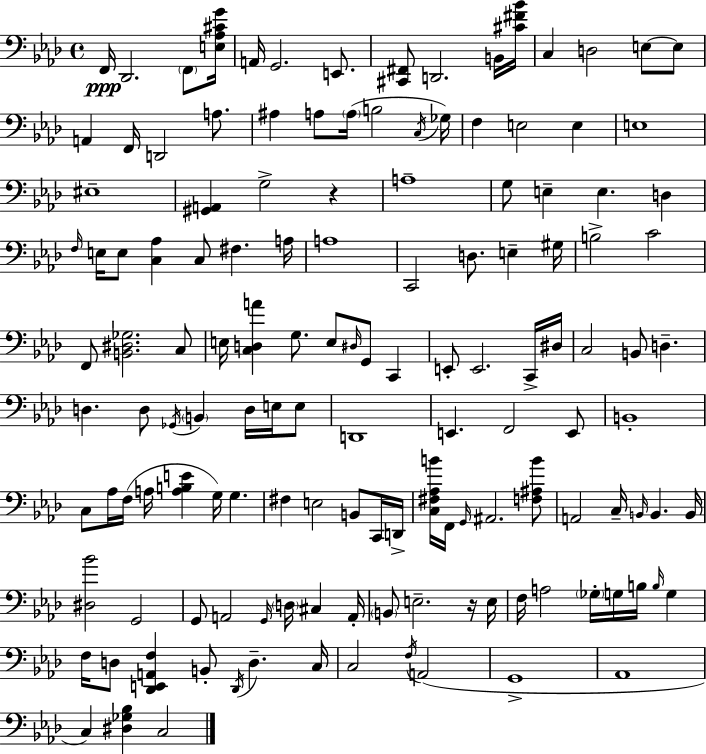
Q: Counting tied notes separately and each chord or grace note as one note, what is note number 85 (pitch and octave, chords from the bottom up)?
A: [A3,B3,E4]